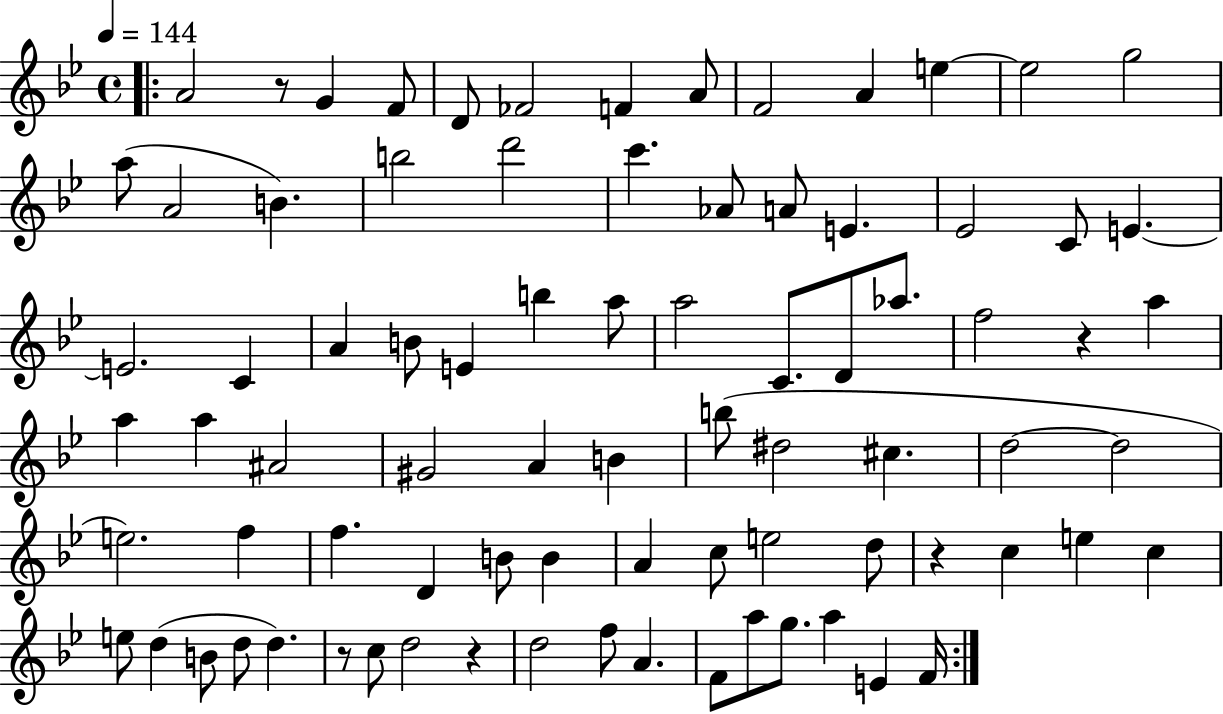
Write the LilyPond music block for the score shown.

{
  \clef treble
  \time 4/4
  \defaultTimeSignature
  \key bes \major
  \tempo 4 = 144
  \repeat volta 2 { \bar ".|:" a'2 r8 g'4 f'8 | d'8 fes'2 f'4 a'8 | f'2 a'4 e''4~ | e''2 g''2 | \break a''8( a'2 b'4.) | b''2 d'''2 | c'''4. aes'8 a'8 e'4. | ees'2 c'8 e'4.~ | \break e'2. c'4 | a'4 b'8 e'4 b''4 a''8 | a''2 c'8. d'8 aes''8. | f''2 r4 a''4 | \break a''4 a''4 ais'2 | gis'2 a'4 b'4 | b''8( dis''2 cis''4. | d''2~ d''2 | \break e''2.) f''4 | f''4. d'4 b'8 b'4 | a'4 c''8 e''2 d''8 | r4 c''4 e''4 c''4 | \break e''8 d''4( b'8 d''8 d''4.) | r8 c''8 d''2 r4 | d''2 f''8 a'4. | f'8 a''8 g''8. a''4 e'4 f'16 | \break }
}